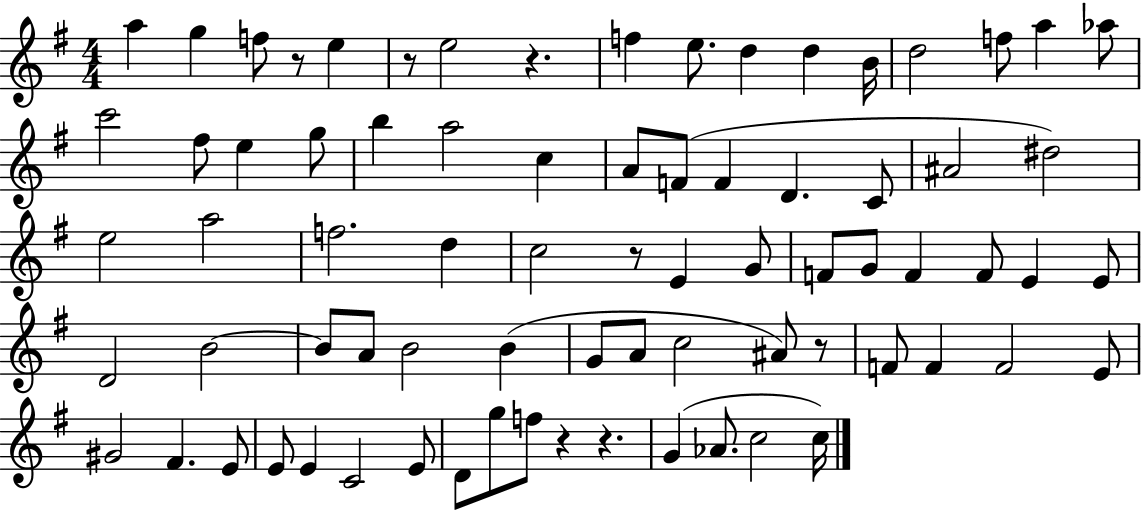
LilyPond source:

{
  \clef treble
  \numericTimeSignature
  \time 4/4
  \key g \major
  a''4 g''4 f''8 r8 e''4 | r8 e''2 r4. | f''4 e''8. d''4 d''4 b'16 | d''2 f''8 a''4 aes''8 | \break c'''2 fis''8 e''4 g''8 | b''4 a''2 c''4 | a'8 f'8( f'4 d'4. c'8 | ais'2 dis''2) | \break e''2 a''2 | f''2. d''4 | c''2 r8 e'4 g'8 | f'8 g'8 f'4 f'8 e'4 e'8 | \break d'2 b'2~ | b'8 a'8 b'2 b'4( | g'8 a'8 c''2 ais'8) r8 | f'8 f'4 f'2 e'8 | \break gis'2 fis'4. e'8 | e'8 e'4 c'2 e'8 | d'8 g''8 f''8 r4 r4. | g'4( aes'8. c''2 c''16) | \break \bar "|."
}